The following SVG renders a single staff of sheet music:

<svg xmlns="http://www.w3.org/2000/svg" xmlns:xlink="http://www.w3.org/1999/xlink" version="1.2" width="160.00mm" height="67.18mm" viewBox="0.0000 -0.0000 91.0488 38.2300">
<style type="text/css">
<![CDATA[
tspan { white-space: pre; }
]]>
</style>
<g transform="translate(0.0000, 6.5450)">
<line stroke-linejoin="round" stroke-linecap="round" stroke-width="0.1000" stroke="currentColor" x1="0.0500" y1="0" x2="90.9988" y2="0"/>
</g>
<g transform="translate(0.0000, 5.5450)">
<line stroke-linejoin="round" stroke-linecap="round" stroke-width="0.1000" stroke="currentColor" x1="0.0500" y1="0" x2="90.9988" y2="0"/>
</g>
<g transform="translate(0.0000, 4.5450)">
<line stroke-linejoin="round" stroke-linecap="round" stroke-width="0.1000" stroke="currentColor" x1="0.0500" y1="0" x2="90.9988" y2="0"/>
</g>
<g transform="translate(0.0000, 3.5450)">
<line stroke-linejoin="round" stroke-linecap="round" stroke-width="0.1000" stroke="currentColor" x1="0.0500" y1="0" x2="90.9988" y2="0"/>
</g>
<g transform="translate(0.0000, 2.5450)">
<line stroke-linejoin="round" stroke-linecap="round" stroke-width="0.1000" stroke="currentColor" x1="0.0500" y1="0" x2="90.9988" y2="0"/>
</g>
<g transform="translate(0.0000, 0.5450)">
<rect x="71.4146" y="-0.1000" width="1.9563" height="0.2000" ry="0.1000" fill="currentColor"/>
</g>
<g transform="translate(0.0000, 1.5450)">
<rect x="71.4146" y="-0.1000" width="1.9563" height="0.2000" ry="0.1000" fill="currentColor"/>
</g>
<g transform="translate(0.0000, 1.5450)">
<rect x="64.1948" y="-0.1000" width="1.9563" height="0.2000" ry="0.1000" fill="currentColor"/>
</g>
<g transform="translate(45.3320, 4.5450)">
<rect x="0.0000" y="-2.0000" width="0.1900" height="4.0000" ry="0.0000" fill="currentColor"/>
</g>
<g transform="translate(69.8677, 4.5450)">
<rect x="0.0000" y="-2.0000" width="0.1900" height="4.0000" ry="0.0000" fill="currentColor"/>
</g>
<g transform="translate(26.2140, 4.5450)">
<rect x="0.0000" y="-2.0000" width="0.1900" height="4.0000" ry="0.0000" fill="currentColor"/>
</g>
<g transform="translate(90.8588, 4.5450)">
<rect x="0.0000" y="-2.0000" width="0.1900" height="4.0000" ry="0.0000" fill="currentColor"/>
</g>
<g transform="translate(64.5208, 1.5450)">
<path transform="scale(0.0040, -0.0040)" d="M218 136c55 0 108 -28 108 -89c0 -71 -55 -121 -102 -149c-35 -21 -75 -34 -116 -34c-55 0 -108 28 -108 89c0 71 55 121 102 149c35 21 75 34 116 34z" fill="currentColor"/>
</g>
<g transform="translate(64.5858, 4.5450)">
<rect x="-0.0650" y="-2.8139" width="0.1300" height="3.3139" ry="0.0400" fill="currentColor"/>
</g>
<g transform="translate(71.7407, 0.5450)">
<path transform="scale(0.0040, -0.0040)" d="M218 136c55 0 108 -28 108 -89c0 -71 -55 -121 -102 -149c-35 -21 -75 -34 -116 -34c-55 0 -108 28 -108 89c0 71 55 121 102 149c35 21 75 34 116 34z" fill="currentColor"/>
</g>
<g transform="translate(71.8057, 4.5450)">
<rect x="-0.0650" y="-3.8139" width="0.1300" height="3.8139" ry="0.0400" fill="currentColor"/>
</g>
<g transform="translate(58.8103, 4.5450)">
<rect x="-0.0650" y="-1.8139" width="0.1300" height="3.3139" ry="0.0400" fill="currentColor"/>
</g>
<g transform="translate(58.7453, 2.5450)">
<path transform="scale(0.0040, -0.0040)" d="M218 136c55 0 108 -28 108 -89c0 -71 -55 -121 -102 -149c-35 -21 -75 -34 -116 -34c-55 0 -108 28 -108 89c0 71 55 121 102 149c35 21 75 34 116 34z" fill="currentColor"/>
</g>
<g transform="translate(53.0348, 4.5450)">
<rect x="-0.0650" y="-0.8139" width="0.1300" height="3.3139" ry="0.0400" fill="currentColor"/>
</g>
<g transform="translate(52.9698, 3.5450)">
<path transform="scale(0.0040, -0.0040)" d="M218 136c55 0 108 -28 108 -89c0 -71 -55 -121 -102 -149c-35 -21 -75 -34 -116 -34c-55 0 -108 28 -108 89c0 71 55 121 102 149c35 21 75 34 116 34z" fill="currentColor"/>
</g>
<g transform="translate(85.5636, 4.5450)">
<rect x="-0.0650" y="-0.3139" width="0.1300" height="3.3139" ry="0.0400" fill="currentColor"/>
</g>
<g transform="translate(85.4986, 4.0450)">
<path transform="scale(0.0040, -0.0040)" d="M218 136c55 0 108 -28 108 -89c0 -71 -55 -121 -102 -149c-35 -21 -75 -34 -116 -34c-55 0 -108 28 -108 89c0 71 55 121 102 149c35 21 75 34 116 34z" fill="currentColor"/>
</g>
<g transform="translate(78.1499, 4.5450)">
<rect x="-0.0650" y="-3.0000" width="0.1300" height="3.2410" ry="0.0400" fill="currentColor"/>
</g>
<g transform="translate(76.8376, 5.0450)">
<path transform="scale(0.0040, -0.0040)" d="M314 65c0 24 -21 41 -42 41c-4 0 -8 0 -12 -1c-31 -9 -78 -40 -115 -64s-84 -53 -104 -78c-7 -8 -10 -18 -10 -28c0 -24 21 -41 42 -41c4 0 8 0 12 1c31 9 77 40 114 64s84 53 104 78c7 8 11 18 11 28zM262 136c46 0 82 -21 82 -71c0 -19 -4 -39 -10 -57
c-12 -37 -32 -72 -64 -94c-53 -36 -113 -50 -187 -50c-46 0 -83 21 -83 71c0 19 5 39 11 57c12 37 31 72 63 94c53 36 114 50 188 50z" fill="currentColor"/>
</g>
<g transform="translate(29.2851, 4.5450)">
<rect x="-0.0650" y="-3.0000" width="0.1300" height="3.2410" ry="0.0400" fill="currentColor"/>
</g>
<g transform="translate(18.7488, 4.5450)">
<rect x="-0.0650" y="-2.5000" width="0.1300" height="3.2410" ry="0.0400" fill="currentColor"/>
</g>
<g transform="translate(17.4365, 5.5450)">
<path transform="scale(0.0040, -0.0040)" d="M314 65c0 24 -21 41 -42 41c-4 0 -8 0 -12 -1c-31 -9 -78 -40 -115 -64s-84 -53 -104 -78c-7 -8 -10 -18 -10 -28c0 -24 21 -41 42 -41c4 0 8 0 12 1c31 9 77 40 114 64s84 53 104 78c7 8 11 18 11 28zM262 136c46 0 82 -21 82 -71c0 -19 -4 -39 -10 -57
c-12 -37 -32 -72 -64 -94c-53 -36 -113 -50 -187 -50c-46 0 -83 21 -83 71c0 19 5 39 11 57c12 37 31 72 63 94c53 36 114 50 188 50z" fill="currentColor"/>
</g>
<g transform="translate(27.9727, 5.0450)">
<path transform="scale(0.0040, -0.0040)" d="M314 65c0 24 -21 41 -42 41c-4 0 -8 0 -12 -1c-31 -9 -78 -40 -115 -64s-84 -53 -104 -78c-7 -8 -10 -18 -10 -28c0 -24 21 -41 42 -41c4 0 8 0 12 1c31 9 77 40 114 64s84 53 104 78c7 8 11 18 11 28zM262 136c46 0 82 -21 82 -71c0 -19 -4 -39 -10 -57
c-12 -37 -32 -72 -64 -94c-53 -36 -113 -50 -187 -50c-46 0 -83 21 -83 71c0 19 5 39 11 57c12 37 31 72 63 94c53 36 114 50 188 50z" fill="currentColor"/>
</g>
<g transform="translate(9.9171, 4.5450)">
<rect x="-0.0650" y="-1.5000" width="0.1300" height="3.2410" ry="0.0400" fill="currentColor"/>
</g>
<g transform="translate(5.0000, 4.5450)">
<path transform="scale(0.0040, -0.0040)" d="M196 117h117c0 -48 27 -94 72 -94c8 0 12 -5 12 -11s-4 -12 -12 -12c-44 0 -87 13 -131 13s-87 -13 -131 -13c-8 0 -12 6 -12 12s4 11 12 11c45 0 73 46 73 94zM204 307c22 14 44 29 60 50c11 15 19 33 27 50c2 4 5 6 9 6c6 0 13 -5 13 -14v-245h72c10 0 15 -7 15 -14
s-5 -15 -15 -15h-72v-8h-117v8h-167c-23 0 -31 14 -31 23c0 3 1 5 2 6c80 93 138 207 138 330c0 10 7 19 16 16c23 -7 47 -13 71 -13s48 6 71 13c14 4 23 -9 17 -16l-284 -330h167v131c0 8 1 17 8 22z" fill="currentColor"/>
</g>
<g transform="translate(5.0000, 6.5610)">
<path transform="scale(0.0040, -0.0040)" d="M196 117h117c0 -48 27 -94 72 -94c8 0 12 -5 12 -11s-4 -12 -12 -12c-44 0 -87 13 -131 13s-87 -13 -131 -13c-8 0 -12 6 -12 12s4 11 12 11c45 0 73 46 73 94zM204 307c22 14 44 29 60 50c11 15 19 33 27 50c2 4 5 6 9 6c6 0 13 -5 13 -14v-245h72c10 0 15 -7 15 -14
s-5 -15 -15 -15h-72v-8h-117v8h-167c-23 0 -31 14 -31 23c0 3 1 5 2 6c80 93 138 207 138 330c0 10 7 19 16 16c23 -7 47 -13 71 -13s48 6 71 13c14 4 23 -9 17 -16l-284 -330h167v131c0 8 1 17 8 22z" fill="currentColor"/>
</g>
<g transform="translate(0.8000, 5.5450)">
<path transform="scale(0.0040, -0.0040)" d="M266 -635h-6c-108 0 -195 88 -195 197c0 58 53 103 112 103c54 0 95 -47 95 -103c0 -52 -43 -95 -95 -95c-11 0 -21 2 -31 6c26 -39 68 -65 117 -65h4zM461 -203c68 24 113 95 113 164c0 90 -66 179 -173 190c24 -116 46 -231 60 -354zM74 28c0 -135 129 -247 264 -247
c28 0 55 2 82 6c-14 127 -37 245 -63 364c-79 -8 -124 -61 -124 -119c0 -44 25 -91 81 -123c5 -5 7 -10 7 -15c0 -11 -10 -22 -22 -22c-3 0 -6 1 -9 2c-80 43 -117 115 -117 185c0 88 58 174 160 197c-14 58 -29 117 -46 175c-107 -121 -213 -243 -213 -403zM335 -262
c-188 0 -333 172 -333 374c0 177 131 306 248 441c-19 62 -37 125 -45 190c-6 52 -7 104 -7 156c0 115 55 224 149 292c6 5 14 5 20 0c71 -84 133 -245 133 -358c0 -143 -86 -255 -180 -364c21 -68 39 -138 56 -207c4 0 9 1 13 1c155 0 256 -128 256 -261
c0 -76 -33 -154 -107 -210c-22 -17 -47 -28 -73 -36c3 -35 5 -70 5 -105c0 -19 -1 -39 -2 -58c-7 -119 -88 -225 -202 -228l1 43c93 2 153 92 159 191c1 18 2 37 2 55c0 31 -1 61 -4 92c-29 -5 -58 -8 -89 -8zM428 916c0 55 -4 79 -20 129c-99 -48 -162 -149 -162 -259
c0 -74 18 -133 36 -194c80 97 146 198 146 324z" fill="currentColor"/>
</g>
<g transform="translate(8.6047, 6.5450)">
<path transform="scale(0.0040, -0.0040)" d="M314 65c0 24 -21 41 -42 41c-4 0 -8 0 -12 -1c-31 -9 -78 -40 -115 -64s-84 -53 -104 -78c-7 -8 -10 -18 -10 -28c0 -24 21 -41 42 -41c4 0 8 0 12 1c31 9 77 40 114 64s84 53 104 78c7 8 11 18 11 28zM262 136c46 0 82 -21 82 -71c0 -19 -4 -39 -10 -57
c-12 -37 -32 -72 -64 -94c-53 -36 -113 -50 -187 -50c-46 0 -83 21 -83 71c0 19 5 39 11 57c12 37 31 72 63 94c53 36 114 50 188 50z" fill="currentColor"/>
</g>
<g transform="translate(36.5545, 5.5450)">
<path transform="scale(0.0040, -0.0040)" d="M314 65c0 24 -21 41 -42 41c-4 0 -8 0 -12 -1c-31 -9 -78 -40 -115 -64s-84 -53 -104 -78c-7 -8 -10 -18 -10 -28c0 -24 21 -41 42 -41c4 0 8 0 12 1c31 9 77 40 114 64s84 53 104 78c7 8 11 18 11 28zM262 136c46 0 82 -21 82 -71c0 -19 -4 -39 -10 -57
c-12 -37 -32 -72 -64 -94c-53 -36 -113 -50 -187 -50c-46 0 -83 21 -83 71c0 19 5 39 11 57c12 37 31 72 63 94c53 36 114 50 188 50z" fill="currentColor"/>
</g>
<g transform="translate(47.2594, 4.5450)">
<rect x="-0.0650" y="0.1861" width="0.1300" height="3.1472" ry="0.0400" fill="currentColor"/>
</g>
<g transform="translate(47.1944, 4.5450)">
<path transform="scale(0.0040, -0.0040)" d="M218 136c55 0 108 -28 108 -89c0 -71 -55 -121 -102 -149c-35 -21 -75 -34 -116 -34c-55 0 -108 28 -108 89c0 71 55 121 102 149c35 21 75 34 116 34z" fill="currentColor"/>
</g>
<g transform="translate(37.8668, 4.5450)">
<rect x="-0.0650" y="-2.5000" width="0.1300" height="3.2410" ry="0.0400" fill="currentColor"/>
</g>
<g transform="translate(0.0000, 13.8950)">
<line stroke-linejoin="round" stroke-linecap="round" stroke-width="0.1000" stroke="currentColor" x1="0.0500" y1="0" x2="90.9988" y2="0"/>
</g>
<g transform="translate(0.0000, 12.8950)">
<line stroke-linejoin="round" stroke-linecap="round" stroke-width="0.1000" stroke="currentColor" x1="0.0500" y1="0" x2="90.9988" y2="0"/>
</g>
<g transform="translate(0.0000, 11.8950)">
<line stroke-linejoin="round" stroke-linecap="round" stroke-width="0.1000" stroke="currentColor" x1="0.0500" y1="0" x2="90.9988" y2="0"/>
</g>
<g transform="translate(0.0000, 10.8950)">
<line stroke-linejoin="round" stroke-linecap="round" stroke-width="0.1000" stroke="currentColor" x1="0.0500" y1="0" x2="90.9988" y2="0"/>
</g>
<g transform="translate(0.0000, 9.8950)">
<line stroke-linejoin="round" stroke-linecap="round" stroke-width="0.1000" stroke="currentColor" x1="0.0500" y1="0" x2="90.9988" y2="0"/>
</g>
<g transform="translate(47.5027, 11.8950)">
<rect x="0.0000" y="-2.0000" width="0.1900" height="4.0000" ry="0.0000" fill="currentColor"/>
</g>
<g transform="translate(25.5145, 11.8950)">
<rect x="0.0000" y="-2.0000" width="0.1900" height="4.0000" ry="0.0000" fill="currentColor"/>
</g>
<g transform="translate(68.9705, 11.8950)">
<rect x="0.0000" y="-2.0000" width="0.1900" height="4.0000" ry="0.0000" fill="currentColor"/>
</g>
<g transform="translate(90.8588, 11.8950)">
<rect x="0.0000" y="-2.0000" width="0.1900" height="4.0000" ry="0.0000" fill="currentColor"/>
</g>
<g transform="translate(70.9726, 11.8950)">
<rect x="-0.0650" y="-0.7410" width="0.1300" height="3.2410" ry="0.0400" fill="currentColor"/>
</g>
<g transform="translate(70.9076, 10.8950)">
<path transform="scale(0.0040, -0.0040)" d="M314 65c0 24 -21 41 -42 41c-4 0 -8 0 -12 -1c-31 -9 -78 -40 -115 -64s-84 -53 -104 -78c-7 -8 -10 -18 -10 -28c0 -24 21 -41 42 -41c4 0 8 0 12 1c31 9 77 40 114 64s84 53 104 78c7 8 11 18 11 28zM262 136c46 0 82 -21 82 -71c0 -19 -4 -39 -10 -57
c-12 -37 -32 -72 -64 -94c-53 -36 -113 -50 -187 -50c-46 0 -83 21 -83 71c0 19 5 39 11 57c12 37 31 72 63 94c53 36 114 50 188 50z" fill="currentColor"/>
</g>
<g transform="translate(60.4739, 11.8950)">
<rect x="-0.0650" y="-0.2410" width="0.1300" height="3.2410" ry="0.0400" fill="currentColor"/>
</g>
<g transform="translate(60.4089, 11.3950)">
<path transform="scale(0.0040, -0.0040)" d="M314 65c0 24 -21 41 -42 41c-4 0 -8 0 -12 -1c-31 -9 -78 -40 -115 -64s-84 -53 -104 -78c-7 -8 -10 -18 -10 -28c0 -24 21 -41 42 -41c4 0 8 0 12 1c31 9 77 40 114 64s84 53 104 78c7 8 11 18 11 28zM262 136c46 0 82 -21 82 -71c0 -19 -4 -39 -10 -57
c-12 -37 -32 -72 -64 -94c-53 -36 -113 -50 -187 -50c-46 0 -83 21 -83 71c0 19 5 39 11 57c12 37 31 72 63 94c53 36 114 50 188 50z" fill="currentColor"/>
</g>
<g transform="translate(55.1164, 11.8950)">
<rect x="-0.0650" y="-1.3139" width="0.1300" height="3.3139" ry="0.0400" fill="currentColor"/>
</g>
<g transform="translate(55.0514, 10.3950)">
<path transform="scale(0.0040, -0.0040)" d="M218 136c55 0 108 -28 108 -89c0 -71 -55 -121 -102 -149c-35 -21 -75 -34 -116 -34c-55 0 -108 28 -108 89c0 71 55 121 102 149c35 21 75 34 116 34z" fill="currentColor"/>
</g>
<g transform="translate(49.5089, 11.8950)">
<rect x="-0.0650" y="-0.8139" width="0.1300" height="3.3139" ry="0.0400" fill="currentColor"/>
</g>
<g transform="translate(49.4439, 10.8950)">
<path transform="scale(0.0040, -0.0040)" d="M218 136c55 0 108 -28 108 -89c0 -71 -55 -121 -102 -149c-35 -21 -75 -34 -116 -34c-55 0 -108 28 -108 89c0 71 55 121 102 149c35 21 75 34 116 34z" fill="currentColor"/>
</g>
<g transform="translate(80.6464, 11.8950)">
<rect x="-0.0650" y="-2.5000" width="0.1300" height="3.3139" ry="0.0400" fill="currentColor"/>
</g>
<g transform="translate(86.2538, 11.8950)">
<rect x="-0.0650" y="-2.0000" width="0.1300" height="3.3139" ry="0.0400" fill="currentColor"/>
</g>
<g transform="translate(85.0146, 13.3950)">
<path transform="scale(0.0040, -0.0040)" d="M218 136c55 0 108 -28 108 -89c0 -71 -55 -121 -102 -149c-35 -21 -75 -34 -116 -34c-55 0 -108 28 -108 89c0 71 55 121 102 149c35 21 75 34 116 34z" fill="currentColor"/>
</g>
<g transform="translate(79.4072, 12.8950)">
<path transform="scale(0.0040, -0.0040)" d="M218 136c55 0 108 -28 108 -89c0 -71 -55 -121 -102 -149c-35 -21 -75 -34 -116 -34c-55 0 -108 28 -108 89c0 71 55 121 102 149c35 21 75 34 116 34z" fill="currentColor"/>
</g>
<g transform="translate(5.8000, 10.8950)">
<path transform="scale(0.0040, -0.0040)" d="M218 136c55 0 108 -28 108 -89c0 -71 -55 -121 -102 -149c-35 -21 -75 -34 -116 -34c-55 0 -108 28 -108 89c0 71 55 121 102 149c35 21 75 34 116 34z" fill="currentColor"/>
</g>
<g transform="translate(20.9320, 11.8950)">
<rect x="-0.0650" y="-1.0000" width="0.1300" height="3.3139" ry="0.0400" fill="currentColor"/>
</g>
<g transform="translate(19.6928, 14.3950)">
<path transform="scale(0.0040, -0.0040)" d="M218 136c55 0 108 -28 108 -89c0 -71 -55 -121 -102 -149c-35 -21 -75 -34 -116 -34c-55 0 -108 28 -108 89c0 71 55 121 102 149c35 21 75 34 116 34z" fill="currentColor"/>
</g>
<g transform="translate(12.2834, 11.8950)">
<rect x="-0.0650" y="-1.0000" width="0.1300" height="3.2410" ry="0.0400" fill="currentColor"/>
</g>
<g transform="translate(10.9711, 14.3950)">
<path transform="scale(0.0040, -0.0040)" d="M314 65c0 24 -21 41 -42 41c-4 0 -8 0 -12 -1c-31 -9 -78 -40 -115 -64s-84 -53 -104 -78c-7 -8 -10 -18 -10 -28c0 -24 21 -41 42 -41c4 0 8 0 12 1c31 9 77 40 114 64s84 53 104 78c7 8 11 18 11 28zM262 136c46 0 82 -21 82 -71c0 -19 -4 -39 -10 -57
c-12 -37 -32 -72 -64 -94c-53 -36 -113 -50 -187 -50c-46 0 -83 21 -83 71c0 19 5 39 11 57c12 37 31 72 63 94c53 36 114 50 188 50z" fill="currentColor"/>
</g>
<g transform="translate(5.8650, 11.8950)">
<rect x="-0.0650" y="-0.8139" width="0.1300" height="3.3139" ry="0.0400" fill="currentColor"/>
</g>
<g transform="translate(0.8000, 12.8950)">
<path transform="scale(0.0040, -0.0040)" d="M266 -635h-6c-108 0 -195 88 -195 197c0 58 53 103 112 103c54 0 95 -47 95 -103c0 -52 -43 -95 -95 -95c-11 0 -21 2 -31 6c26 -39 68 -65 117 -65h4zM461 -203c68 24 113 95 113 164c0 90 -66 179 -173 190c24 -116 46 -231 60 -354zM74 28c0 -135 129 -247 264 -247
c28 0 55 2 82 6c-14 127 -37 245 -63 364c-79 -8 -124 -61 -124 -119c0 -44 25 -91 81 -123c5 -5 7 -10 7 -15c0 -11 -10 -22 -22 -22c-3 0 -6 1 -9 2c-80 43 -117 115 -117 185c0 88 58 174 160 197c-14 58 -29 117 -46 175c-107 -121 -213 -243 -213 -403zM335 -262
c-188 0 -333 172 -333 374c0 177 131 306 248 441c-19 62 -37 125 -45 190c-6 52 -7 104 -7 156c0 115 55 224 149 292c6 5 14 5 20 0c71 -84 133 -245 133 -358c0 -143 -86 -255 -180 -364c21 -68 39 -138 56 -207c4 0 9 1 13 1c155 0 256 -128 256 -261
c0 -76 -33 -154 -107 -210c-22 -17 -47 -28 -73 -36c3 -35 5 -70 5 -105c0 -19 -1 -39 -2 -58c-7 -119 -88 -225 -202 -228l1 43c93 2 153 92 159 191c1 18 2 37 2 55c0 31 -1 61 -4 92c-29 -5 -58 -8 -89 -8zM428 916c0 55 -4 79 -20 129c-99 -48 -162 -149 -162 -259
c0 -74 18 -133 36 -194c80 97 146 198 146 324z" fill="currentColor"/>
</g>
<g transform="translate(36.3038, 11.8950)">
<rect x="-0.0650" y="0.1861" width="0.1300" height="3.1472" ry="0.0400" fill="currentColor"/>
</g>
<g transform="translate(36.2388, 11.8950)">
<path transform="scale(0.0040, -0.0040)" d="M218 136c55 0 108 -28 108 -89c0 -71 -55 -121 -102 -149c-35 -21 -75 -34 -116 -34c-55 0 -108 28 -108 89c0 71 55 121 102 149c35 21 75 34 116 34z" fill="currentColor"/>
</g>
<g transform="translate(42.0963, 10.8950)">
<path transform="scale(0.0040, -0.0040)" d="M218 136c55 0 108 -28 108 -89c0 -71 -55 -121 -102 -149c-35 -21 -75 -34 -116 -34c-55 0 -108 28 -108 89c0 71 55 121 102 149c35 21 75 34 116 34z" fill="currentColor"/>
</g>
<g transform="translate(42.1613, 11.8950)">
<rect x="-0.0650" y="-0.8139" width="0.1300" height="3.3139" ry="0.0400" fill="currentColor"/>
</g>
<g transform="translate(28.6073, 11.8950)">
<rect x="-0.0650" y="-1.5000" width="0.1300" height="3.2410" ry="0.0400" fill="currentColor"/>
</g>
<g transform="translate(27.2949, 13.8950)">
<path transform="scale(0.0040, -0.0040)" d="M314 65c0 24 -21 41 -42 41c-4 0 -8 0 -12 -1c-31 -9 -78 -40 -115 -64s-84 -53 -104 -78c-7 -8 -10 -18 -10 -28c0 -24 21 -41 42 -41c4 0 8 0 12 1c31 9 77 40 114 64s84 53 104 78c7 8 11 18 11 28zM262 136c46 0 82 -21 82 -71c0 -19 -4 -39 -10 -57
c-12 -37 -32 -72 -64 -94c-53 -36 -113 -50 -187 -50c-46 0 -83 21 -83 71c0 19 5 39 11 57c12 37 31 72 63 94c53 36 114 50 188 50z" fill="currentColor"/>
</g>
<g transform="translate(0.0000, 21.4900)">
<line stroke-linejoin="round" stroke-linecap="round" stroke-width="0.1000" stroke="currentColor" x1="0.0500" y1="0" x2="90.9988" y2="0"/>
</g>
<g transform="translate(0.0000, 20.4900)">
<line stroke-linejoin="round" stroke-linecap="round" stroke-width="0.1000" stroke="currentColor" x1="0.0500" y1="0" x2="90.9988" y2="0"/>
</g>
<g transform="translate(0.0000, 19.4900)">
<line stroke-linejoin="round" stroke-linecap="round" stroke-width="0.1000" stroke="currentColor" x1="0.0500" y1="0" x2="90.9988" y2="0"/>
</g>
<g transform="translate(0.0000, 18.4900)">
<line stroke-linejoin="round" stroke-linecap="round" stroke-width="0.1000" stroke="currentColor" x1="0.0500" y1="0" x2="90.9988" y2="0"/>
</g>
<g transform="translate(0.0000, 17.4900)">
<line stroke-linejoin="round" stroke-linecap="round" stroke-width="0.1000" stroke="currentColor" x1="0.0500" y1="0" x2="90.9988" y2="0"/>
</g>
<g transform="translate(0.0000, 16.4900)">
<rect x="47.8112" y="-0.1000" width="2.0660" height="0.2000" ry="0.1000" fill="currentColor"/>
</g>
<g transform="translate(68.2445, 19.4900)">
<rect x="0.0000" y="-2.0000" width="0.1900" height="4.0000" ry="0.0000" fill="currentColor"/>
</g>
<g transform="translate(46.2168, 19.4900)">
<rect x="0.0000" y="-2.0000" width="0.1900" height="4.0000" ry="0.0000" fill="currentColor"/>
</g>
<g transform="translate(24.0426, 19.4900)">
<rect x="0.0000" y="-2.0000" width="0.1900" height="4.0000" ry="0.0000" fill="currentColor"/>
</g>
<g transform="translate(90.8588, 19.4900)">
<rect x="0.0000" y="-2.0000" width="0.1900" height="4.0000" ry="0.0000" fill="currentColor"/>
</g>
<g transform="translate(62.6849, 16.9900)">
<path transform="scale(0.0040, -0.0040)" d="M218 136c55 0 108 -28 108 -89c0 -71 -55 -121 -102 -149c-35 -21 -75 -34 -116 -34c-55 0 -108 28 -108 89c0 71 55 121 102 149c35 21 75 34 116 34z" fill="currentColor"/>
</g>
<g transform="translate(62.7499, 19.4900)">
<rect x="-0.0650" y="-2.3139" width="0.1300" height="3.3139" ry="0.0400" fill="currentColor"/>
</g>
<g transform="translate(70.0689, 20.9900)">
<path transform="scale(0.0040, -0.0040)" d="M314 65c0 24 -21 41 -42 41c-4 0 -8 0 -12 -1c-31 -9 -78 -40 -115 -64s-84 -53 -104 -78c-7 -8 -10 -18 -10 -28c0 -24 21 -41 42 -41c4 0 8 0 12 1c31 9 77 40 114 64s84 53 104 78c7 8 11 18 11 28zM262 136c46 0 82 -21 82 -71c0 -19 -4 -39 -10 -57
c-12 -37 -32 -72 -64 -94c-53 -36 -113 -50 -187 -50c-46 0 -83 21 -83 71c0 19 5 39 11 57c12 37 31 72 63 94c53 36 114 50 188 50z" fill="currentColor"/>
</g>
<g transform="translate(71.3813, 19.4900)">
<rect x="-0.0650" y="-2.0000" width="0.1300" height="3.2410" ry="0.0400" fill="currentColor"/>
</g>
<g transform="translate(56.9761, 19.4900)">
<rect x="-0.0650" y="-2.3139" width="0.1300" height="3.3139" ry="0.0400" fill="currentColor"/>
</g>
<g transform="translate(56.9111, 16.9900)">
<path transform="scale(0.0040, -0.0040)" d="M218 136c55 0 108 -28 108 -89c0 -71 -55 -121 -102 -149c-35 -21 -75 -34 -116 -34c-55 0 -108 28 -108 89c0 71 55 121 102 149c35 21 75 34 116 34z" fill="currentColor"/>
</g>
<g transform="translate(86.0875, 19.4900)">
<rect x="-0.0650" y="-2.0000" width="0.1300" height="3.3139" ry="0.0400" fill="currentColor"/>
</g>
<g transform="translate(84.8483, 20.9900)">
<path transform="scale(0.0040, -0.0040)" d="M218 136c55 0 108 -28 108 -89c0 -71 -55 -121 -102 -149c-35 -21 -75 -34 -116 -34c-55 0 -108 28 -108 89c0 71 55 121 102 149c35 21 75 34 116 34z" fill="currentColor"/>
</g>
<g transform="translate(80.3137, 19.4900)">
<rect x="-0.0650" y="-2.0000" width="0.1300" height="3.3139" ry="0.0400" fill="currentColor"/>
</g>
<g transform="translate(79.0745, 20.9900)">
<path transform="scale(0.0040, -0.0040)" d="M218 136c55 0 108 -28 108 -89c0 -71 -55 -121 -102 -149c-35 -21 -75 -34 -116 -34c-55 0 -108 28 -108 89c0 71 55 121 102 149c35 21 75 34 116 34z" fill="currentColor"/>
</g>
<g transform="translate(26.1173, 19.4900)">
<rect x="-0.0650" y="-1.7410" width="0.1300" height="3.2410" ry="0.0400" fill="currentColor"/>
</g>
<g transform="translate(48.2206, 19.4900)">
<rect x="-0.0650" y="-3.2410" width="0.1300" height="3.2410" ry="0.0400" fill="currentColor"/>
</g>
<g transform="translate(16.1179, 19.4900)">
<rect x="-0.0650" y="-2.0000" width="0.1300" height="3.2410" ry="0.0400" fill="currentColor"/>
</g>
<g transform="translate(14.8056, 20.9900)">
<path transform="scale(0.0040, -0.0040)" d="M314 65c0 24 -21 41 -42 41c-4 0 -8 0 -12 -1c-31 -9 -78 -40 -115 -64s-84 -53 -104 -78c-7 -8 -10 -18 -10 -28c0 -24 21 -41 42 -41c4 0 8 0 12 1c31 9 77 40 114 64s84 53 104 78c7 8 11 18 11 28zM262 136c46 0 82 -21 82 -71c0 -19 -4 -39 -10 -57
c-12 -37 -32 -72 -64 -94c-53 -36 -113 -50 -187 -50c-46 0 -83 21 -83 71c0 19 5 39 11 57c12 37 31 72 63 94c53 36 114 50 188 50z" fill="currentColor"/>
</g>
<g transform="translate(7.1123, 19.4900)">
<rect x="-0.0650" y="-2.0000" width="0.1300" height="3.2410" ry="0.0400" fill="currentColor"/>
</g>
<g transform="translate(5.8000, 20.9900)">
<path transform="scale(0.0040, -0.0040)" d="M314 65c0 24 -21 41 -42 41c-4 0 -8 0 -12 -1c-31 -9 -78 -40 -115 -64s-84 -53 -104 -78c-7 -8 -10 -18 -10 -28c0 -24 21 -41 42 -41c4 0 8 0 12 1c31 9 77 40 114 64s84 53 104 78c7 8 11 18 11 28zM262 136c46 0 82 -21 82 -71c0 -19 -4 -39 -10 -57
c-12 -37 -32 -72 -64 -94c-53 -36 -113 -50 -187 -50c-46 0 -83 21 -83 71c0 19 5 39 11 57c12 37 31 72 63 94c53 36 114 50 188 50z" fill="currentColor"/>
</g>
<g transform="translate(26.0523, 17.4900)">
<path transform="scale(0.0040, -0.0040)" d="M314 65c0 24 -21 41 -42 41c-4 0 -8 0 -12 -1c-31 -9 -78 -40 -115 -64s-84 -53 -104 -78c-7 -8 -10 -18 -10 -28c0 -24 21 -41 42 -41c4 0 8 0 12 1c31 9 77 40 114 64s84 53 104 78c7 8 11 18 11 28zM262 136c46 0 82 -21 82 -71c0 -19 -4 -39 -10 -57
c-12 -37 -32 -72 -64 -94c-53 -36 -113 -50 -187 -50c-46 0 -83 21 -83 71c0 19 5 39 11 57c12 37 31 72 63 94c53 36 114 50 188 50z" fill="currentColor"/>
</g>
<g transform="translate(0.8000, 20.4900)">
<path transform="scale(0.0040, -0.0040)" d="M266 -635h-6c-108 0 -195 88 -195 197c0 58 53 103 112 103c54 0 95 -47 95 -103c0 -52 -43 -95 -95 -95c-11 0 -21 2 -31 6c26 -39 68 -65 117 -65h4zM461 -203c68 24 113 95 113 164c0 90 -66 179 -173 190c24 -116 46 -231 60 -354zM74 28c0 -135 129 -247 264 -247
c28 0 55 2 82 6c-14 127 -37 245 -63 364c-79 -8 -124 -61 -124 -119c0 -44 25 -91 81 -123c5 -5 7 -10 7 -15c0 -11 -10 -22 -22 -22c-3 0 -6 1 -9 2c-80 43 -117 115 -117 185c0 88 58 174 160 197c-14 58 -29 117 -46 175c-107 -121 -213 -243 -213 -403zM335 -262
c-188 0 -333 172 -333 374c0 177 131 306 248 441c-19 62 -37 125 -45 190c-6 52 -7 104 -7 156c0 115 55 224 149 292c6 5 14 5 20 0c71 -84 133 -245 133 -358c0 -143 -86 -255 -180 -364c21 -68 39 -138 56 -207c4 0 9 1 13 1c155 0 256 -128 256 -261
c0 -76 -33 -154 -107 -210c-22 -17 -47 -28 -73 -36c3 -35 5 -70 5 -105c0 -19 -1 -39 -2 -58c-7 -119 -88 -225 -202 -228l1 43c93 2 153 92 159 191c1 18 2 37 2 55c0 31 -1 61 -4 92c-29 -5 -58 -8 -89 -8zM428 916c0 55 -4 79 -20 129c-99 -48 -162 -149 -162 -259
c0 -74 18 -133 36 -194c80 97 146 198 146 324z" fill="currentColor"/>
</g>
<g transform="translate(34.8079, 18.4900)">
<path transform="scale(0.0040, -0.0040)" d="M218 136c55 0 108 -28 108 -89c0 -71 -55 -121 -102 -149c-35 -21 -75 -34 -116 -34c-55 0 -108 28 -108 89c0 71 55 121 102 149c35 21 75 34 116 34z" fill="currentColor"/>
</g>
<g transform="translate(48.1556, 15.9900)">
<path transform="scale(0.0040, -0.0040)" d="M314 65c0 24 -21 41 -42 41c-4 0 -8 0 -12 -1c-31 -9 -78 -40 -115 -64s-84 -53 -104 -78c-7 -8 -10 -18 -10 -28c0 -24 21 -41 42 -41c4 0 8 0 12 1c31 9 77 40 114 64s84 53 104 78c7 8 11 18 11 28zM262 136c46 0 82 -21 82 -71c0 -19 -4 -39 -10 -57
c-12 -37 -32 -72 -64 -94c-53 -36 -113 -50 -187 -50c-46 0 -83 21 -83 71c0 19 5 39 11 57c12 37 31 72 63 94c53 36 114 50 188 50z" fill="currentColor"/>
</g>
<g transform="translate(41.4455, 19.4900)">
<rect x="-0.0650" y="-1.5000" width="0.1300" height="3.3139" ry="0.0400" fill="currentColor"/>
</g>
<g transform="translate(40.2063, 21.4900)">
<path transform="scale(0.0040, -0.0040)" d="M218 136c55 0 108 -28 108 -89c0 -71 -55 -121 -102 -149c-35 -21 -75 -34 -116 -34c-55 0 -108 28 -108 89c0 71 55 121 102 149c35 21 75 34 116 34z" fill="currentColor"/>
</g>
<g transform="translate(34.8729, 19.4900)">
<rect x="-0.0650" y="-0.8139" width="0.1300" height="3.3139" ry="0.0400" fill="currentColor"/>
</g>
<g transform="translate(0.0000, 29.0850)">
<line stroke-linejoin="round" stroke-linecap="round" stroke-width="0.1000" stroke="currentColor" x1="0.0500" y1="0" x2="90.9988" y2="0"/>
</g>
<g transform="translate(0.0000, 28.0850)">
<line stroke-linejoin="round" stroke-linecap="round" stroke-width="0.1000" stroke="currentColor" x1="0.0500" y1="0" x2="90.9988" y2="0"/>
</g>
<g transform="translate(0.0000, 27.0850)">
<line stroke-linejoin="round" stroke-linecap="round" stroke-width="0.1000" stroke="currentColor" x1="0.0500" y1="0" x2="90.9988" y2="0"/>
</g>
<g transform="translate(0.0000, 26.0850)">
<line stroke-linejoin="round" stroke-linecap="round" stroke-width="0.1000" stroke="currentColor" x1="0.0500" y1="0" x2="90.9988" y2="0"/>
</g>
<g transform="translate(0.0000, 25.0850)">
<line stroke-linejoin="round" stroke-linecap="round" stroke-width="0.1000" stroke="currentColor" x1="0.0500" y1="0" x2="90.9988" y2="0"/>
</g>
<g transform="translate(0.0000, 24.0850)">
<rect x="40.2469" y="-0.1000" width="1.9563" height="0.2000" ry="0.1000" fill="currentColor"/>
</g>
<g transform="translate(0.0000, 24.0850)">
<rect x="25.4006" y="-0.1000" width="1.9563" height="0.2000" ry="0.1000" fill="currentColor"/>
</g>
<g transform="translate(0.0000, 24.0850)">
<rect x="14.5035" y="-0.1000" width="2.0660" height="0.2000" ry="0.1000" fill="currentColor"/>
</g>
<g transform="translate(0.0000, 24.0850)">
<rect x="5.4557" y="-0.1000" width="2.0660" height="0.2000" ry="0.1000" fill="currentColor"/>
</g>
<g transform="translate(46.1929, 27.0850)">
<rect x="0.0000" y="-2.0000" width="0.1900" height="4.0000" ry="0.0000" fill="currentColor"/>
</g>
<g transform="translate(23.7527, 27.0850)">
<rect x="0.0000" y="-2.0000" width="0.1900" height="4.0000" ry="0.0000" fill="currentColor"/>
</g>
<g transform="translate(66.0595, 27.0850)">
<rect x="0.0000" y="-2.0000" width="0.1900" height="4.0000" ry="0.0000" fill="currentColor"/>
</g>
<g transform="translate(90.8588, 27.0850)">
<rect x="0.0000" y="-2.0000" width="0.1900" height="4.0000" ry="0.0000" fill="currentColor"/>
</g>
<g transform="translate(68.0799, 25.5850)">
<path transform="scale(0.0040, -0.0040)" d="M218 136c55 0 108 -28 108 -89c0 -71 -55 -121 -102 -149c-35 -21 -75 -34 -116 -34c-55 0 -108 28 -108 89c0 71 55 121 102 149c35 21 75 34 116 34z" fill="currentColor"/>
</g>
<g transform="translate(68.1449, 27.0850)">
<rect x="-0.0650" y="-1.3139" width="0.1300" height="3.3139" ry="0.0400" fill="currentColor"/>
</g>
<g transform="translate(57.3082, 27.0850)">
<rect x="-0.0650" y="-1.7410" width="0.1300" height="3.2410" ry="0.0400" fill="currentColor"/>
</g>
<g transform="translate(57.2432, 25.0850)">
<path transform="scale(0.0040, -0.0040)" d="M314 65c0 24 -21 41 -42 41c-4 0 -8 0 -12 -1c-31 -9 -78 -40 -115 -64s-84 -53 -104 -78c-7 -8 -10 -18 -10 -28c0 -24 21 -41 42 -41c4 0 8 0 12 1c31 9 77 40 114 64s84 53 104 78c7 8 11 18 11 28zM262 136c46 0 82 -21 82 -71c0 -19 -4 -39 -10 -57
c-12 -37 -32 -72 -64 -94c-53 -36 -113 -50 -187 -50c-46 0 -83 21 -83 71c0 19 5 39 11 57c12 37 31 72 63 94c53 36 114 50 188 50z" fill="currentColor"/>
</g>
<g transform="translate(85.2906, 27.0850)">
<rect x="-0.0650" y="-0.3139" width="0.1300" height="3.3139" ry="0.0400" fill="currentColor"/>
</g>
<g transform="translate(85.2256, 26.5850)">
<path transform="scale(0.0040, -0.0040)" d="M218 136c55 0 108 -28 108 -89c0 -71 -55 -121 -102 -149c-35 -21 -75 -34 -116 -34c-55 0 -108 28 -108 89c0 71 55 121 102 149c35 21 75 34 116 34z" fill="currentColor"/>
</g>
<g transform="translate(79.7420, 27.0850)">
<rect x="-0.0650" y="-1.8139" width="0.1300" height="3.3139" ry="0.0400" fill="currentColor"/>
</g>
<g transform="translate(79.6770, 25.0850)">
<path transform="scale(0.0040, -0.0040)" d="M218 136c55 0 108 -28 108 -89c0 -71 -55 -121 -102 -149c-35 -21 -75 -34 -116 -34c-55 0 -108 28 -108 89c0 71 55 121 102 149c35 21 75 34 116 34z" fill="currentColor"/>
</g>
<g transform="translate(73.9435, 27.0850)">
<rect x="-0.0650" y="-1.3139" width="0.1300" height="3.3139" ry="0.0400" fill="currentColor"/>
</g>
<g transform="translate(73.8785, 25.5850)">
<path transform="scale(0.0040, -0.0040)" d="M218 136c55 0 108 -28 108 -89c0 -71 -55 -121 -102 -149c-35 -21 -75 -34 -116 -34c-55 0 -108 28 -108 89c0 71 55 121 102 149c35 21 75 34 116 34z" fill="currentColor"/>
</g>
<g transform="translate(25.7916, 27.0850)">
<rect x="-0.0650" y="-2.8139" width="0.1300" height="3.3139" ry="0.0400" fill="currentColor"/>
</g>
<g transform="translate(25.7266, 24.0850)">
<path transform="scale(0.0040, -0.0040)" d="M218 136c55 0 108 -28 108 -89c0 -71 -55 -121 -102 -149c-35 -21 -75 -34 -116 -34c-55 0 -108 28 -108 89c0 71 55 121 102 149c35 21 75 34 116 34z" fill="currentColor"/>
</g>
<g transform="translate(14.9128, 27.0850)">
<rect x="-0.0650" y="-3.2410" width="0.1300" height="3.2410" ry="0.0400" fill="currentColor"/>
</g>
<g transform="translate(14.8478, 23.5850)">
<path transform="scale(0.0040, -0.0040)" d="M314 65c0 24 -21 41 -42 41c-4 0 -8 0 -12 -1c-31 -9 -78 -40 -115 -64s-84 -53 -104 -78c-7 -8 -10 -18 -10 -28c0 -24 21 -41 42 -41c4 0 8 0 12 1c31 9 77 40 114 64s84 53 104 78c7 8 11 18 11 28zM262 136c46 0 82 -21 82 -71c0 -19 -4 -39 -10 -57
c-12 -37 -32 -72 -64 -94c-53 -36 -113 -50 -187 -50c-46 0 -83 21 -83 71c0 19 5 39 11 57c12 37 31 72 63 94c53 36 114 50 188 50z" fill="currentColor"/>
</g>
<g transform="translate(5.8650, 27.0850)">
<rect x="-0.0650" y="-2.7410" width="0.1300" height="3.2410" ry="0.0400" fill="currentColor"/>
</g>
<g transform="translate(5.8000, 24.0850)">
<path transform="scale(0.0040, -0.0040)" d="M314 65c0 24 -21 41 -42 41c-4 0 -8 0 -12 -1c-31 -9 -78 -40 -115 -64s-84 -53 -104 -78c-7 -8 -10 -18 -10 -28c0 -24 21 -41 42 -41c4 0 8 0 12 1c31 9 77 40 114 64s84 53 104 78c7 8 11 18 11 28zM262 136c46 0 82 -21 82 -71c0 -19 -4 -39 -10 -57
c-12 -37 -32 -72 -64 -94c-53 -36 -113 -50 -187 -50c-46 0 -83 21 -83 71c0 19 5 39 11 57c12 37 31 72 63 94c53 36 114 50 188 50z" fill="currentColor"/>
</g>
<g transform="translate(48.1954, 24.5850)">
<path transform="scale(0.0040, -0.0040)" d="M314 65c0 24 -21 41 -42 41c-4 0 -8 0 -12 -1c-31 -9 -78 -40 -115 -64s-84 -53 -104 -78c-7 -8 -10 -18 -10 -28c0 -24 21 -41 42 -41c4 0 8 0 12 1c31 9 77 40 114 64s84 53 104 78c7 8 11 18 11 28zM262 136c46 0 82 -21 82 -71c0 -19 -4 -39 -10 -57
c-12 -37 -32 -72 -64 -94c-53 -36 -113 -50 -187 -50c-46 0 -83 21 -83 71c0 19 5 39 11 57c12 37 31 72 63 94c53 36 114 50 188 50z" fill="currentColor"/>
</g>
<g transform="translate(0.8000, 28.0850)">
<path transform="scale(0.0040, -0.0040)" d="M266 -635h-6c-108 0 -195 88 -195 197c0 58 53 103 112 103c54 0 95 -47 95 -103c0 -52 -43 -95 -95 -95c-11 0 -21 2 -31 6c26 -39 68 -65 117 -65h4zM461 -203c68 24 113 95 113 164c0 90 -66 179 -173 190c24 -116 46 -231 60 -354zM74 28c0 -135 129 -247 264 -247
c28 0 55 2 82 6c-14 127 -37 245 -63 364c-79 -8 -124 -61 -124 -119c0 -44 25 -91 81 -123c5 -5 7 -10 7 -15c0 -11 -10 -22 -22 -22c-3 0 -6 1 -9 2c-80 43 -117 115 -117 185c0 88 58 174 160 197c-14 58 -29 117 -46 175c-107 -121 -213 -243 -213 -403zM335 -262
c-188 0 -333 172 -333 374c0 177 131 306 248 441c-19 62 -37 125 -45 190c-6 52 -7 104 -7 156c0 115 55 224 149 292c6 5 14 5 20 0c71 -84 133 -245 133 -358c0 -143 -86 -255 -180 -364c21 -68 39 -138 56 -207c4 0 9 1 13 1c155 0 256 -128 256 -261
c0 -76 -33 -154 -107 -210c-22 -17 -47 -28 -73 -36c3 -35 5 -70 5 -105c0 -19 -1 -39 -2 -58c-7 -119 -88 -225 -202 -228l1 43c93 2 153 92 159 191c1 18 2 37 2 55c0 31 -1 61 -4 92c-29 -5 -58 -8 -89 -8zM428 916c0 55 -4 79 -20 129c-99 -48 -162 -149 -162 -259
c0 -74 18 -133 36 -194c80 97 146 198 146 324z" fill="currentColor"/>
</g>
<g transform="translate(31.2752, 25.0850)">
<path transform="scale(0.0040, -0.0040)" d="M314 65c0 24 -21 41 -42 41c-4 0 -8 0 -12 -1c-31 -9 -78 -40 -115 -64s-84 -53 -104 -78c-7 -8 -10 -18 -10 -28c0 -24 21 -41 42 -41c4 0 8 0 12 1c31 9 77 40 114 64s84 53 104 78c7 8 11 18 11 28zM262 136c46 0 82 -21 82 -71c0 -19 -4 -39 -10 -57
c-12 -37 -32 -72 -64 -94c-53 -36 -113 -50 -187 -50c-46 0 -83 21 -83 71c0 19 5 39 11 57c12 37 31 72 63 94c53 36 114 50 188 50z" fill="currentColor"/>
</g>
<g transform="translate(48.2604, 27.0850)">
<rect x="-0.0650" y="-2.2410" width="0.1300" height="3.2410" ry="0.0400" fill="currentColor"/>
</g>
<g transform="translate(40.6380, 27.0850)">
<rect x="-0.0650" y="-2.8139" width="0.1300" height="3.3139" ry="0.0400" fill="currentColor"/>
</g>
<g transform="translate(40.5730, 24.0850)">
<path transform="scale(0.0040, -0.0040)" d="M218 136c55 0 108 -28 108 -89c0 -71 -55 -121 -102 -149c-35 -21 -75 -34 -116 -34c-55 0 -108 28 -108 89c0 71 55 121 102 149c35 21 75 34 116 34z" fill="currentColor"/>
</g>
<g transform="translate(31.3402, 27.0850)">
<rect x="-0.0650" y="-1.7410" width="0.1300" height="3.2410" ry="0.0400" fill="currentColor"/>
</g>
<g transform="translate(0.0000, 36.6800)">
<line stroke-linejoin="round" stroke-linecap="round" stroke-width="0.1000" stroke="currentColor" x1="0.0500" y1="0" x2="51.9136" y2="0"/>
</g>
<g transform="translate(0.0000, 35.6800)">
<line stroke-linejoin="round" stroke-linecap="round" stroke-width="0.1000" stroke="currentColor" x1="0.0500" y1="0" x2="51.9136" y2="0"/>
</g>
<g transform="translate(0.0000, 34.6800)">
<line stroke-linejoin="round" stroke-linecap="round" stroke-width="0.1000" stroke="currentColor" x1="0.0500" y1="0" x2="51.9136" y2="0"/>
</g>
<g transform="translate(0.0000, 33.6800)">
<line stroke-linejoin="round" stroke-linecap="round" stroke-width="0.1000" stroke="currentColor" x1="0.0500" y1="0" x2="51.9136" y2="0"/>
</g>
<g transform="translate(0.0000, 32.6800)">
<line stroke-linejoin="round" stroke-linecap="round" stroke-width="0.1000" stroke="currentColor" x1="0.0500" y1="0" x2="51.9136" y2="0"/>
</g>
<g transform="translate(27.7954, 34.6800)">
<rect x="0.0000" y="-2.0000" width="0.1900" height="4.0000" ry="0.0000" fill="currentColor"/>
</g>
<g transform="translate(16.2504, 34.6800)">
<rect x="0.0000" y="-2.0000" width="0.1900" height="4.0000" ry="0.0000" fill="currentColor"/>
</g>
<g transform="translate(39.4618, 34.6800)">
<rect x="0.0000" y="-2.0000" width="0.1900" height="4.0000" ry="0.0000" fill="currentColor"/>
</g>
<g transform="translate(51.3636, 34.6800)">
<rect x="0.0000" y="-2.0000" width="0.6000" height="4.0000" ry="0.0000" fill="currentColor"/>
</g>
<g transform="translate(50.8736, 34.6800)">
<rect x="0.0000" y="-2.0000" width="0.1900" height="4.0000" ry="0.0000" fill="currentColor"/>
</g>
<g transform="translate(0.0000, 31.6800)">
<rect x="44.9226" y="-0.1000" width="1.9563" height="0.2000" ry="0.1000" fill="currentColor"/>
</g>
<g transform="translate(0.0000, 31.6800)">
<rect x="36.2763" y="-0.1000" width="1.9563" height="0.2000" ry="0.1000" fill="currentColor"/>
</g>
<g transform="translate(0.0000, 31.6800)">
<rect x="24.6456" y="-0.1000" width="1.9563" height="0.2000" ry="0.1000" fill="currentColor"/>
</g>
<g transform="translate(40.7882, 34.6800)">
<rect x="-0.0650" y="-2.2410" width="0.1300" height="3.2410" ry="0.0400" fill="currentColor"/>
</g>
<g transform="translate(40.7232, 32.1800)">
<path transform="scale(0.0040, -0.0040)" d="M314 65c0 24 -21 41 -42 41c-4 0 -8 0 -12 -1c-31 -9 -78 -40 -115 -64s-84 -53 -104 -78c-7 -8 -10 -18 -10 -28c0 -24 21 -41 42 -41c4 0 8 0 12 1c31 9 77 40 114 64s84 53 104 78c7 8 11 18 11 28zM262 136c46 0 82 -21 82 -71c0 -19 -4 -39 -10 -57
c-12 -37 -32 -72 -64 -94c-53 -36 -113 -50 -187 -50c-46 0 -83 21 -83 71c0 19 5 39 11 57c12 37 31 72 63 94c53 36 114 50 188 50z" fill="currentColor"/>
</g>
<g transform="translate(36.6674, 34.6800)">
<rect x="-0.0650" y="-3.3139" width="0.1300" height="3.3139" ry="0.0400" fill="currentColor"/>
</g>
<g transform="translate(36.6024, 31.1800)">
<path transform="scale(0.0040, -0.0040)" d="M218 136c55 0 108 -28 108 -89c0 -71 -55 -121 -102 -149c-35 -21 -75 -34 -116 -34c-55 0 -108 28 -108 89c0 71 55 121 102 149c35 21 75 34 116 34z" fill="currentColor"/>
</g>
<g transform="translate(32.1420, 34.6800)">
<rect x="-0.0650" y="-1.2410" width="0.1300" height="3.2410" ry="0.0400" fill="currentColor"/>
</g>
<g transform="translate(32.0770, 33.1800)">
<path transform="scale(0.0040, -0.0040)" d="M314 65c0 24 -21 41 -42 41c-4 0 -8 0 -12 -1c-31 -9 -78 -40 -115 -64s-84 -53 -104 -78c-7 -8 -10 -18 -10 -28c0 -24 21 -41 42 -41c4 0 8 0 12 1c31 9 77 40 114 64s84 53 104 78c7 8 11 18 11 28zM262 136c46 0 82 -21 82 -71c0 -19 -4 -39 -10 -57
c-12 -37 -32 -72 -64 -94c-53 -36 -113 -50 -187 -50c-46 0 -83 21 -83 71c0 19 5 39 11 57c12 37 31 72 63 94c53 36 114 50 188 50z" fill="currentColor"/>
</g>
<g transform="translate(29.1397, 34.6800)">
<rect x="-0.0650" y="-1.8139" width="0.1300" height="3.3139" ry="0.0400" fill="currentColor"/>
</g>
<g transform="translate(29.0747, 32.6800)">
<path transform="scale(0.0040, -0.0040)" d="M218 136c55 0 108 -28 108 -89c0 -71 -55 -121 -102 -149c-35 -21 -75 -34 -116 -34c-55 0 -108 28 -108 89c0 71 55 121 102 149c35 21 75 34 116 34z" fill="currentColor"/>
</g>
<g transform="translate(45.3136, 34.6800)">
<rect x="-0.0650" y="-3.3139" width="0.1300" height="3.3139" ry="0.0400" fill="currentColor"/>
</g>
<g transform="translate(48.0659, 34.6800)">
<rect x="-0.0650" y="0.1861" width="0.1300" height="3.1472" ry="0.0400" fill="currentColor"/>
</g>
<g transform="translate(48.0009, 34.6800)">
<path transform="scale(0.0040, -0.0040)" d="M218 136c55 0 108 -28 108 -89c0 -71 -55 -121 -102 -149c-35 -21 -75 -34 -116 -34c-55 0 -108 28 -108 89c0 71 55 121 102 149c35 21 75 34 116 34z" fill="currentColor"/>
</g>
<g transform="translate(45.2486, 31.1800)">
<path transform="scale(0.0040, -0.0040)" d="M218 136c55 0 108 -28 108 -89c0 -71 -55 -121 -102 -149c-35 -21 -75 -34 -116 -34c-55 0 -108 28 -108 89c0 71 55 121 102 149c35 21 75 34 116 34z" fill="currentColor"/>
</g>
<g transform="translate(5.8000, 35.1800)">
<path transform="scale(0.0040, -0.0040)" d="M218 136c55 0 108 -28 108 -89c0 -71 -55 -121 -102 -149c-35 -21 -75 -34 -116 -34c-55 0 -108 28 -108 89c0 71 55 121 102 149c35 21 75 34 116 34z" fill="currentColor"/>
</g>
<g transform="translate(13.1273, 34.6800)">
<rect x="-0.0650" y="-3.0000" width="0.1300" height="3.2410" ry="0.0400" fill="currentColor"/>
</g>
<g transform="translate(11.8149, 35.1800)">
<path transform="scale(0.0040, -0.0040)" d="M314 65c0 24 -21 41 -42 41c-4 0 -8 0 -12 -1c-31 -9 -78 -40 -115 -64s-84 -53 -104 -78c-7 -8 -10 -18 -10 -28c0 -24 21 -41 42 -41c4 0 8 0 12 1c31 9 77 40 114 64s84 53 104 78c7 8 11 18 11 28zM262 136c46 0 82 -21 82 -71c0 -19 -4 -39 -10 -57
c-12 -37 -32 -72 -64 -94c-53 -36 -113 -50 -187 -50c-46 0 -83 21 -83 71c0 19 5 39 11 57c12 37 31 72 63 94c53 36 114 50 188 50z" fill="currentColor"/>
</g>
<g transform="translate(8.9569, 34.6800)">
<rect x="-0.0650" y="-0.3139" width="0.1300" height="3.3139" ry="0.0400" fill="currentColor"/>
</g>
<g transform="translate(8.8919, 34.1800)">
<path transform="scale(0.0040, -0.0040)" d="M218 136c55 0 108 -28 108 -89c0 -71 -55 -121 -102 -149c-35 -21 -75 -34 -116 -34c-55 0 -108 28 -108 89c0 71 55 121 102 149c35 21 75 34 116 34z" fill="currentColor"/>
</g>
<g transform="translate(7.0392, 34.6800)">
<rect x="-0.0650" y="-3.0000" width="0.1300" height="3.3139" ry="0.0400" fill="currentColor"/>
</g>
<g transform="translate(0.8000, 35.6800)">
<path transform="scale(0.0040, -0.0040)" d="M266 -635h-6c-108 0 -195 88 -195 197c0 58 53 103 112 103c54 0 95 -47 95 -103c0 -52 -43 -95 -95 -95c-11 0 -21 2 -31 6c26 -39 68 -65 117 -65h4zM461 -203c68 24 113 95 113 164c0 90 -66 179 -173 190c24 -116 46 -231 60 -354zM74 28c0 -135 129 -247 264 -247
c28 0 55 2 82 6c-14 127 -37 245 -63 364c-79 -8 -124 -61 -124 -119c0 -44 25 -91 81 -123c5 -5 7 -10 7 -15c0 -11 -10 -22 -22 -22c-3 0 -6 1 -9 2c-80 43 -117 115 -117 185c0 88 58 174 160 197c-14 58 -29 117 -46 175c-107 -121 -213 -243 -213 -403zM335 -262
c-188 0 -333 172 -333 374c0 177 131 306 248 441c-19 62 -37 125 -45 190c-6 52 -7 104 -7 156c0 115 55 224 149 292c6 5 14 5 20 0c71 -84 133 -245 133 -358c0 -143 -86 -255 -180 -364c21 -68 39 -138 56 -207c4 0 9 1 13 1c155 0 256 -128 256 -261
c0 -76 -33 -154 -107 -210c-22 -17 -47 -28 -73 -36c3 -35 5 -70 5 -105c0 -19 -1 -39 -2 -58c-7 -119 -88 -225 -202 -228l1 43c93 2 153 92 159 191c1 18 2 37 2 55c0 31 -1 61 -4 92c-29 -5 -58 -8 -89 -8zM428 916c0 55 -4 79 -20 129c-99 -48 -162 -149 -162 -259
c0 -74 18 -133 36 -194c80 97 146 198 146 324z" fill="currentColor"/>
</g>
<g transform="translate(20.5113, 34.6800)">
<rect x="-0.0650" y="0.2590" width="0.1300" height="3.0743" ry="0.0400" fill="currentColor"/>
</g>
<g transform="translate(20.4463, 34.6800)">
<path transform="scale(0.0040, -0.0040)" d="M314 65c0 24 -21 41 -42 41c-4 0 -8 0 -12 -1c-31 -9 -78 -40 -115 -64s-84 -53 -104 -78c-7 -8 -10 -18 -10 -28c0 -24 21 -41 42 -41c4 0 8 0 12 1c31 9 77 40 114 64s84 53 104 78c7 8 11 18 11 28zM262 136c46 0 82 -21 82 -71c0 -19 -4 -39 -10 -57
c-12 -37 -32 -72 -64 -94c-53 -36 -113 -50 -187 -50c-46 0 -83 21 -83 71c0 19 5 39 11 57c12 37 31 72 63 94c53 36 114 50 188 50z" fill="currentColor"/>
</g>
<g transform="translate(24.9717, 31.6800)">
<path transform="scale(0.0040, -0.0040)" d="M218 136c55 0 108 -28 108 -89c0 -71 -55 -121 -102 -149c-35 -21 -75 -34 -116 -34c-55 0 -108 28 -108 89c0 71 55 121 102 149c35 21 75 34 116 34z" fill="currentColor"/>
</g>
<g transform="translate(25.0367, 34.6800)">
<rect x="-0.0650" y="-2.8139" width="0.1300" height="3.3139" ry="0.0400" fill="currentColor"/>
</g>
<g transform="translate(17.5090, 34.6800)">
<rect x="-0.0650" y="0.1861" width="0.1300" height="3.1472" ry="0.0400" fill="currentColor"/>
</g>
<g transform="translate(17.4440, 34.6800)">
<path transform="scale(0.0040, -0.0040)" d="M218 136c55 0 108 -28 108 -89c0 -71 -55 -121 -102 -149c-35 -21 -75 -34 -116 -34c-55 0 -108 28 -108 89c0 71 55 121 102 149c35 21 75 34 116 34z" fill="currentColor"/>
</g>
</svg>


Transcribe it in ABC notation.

X:1
T:
M:4/4
L:1/8
K:C
E4 G4 | A4 G4 | B2 d2 f2 a2 | c'2 A4 c2 |
d2 D4 D2 | E4 B2 d2 | d2 e2 c4 | d4 G2 F2 |
F4 F4 | f4 d2 E2 | b4 g2 g2 | F4 F2 F2 |
a4 b4 | a2 f4 a2 | g4 f4 | e2 e2 f2 c2 |
A2 c2 A4 | B2 B4 a2 | f2 e4 b2 | g4 b2 B2 |]